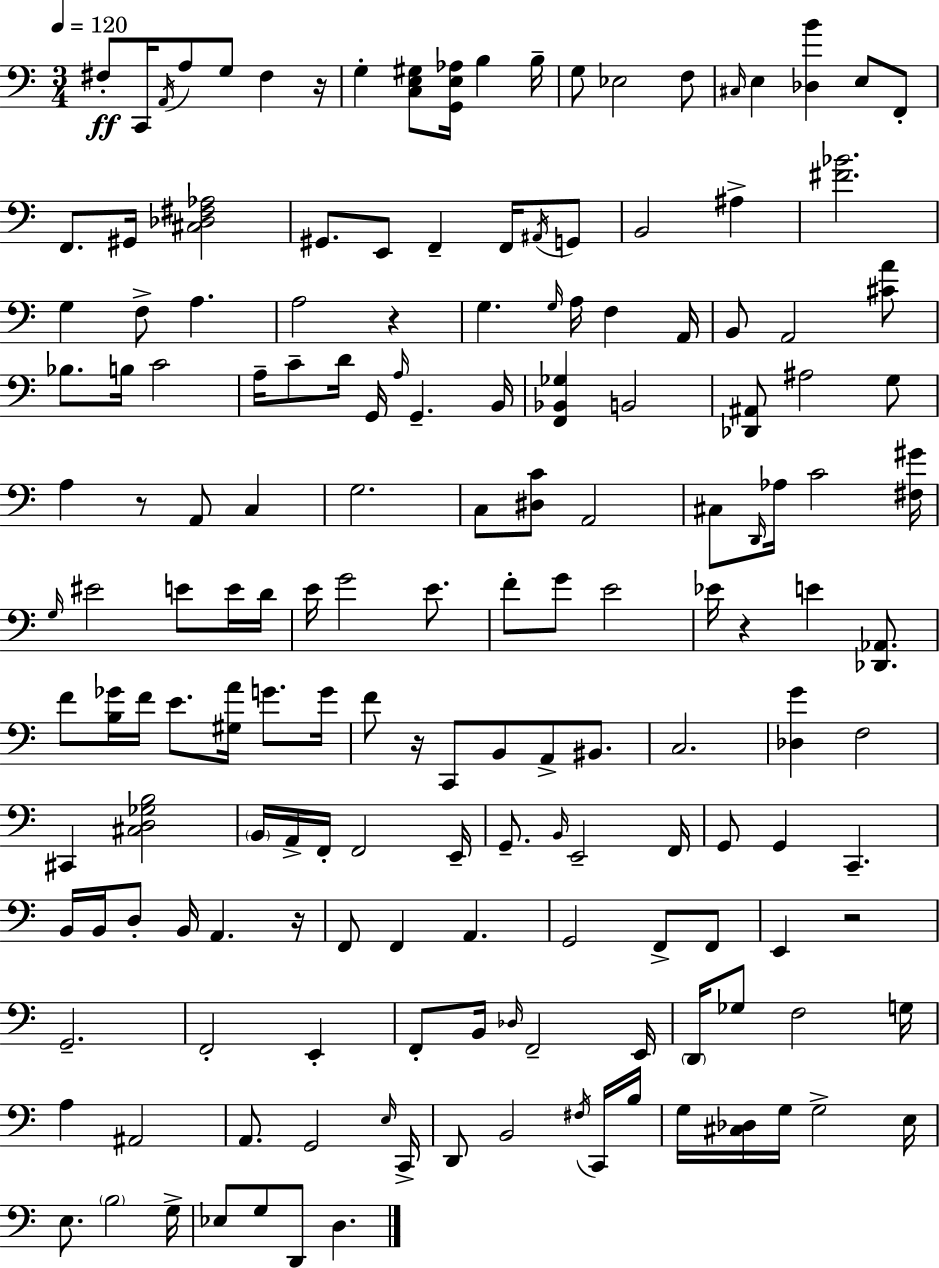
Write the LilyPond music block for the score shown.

{
  \clef bass
  \numericTimeSignature
  \time 3/4
  \key c \major
  \tempo 4 = 120
  fis8-.\ff c,16 \acciaccatura { a,16 } a8 g8 fis4 r16 | g4-. <c e gis>8 <g, e aes>16 b4 b16-- | g8 ees2 f8 | \grace { cis16 } e4 <des b'>4 e8 f,8-. | \break f,8. gis,16 <cis des fis aes>2 | gis,8. e,8 f,4-- f,16 \acciaccatura { ais,16 } g,8 | b,2 ais4-> | <fis' bes'>2. | \break g4 f8-> a4. | a2 r4 | g4. \grace { g16 } a16 f4 a,16 | b,8 a,2 <cis' a'>8 | \break bes8. b16 c'2 | a16-- c'8-- d'16 g,16 \grace { a16 } g,4.-- b,16 | <f, bes, ges>4 b,2 | <des, ais,>8 ais2 g8 | \break a4 r8 a,8 c4 | g2. | c8 <dis c'>8 a,2 | cis8 \grace { d,16 } aes16 c'2 <fis gis'>16 | \break \grace { g16 } eis'2 e'8 e'16 d'16 | e'16 g'2 e'8. | f'8-. g'8 e'2 | ees'16 r4 e'4 <des, aes,>8. | \break f'8 <b ges'>16 f'16 e'8. <gis a'>16 g'8. g'16 | f'8 r16 c,8 b,8 a,8-> bis,8. | c2. | <des g'>4 f2 | \break cis,4 <cis d ges b>2 | \parenthesize b,16 a,16-> f,16-. f,2 e,16-- | g,8.-- \grace { b,16 } e,2-- f,16 | g,8 g,4 c,4.-- | \break b,16 b,16 d8-. b,16 a,4. r16 | f,8 f,4 a,4. | g,2 f,8-> f,8 | e,4 r2 | \break g,2.-- | f,2-. e,4-. | f,8-. b,16 \grace { des16 } f,2-- e,16 | \parenthesize d,16 ges8 f2 g16 | \break a4 ais,2 | a,8. g,2 \grace { e16 } c,16-> | d,8 b,2 \acciaccatura { fis16 } c,16 b16 | g16 <cis des>16 g16 g2-> e16 | \break e8. \parenthesize b2 g16-> | ees8 g8 d,8 d4. | \bar "|."
}